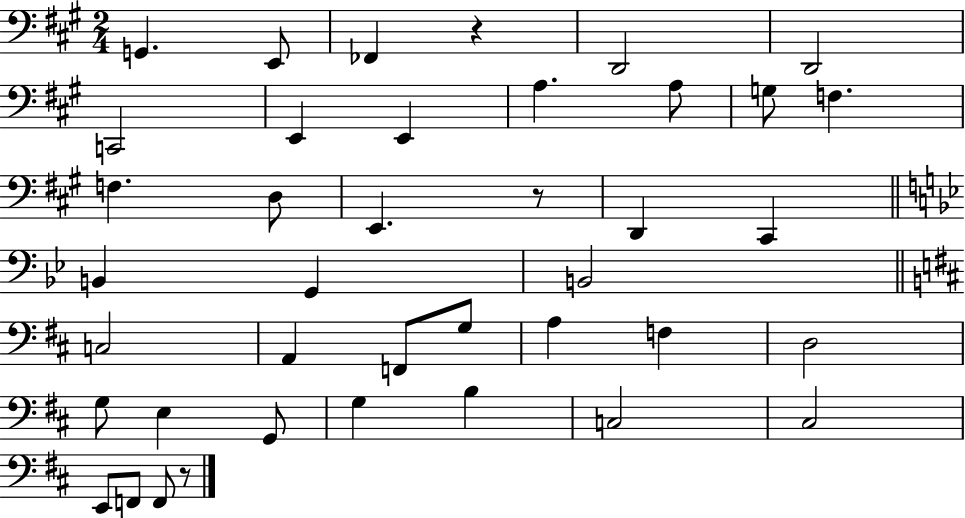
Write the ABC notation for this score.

X:1
T:
M:2/4
L:1/8
K:A clef=bass
=G,,3 E,, | _F,,2 z2 | D,,4 | D,,4 |
=C,,4 | E,,2 E,,2 | A,3 A, | =G, =F,3 |
=F,3 D, | E,,3 z | D,,2 C,,2 ||
K:Bb clef=bass
=B,,2 G,,2 | =B,,4 ||
K:D clef=bass
=C,4 | A,,2 =F,, G, | A,2 =F,2 | D,4 |
G, E,2 G,, | G,2 B,2 | =C,4 | C,4 |
E,, =F,, =F,, z |]